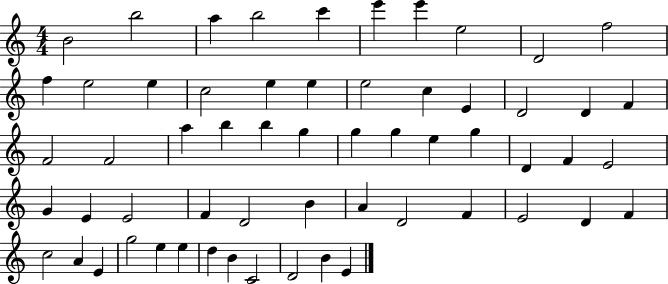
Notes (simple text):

B4/h B5/h A5/q B5/h C6/q E6/q E6/q E5/h D4/h F5/h F5/q E5/h E5/q C5/h E5/q E5/q E5/h C5/q E4/q D4/h D4/q F4/q F4/h F4/h A5/q B5/q B5/q G5/q G5/q G5/q E5/q G5/q D4/q F4/q E4/h G4/q E4/q E4/h F4/q D4/h B4/q A4/q D4/h F4/q E4/h D4/q F4/q C5/h A4/q E4/q G5/h E5/q E5/q D5/q B4/q C4/h D4/h B4/q E4/q